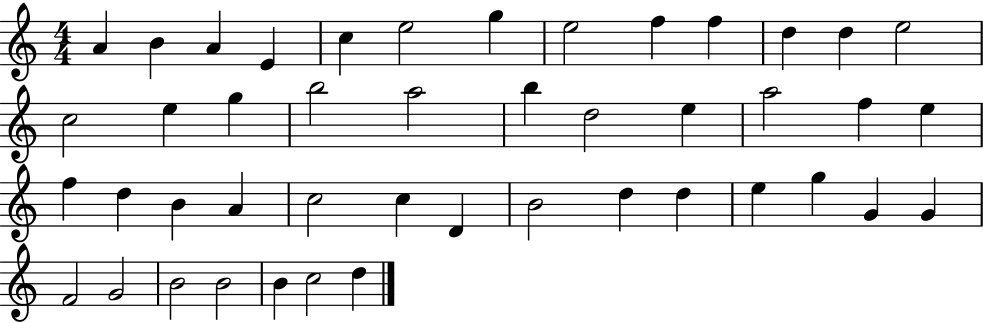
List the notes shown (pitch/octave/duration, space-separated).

A4/q B4/q A4/q E4/q C5/q E5/h G5/q E5/h F5/q F5/q D5/q D5/q E5/h C5/h E5/q G5/q B5/h A5/h B5/q D5/h E5/q A5/h F5/q E5/q F5/q D5/q B4/q A4/q C5/h C5/q D4/q B4/h D5/q D5/q E5/q G5/q G4/q G4/q F4/h G4/h B4/h B4/h B4/q C5/h D5/q